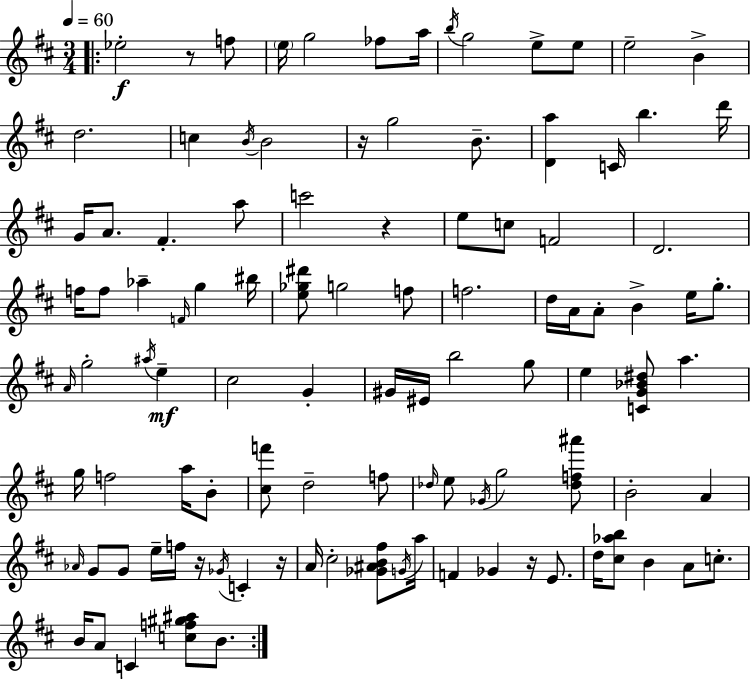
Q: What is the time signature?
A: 3/4